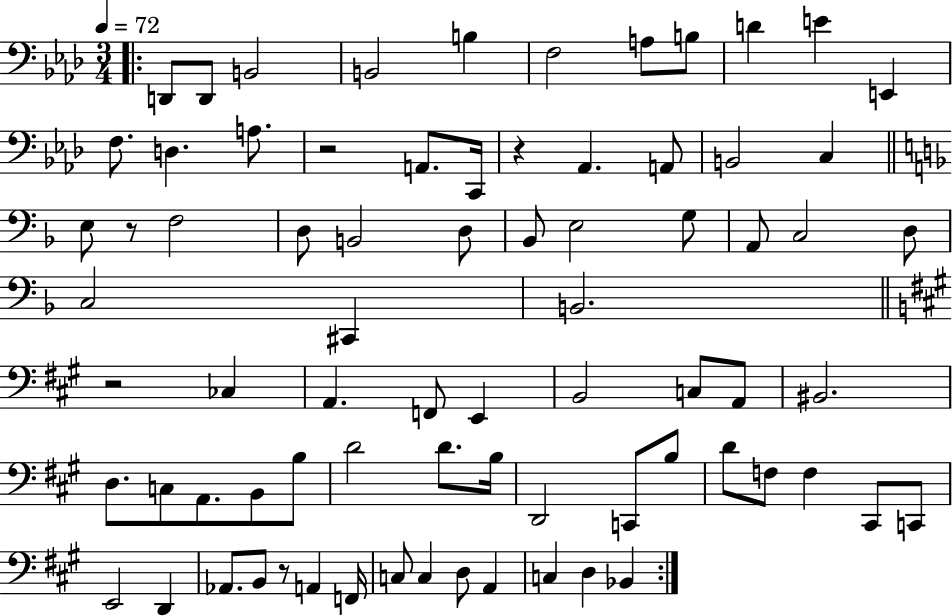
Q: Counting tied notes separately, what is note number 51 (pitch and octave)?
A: D2